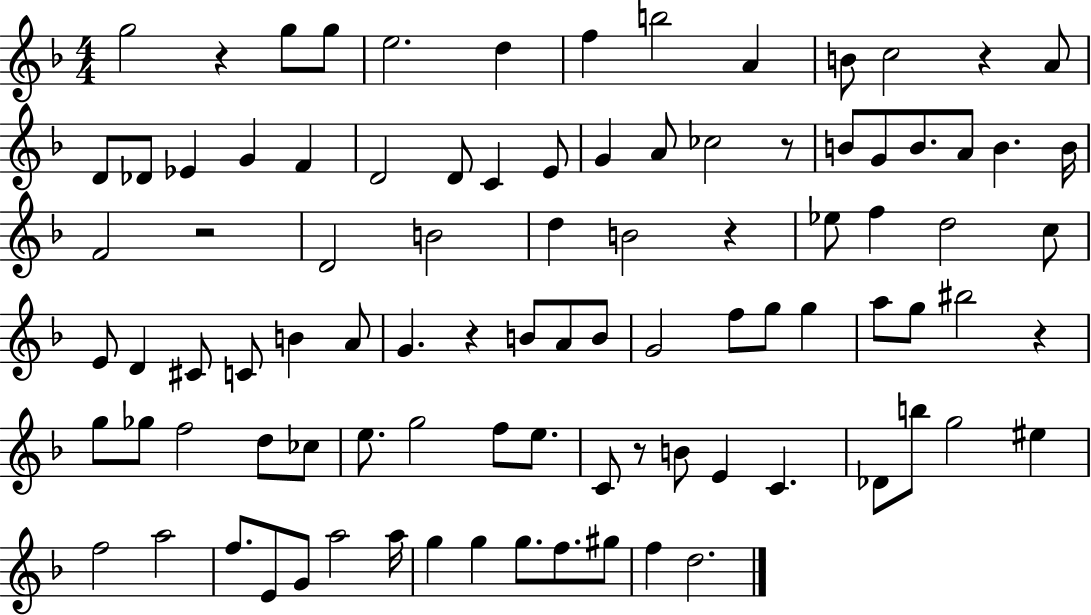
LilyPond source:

{
  \clef treble
  \numericTimeSignature
  \time 4/4
  \key f \major
  g''2 r4 g''8 g''8 | e''2. d''4 | f''4 b''2 a'4 | b'8 c''2 r4 a'8 | \break d'8 des'8 ees'4 g'4 f'4 | d'2 d'8 c'4 e'8 | g'4 a'8 ces''2 r8 | b'8 g'8 b'8. a'8 b'4. b'16 | \break f'2 r2 | d'2 b'2 | d''4 b'2 r4 | ees''8 f''4 d''2 c''8 | \break e'8 d'4 cis'8 c'8 b'4 a'8 | g'4. r4 b'8 a'8 b'8 | g'2 f''8 g''8 g''4 | a''8 g''8 bis''2 r4 | \break g''8 ges''8 f''2 d''8 ces''8 | e''8. g''2 f''8 e''8. | c'8 r8 b'8 e'4 c'4. | des'8 b''8 g''2 eis''4 | \break f''2 a''2 | f''8. e'8 g'8 a''2 a''16 | g''4 g''4 g''8. f''8. gis''8 | f''4 d''2. | \break \bar "|."
}